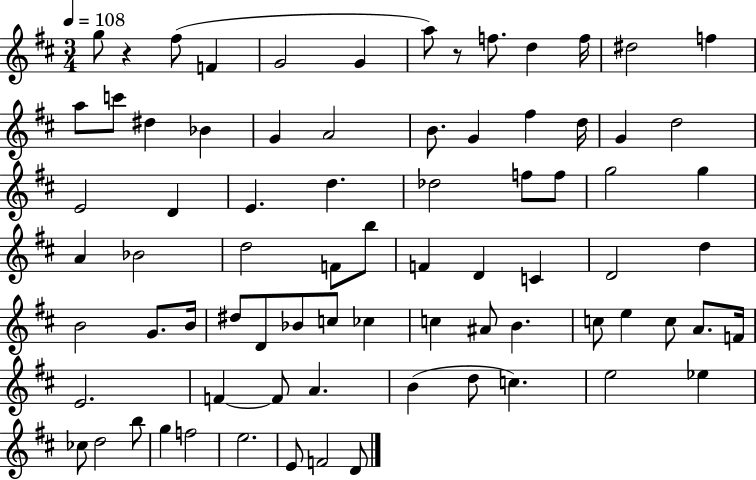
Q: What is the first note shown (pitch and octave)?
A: G5